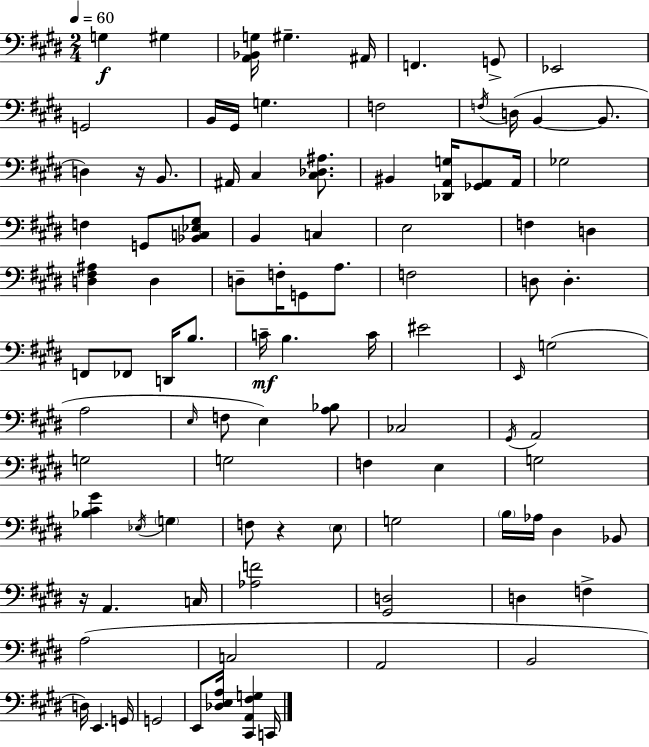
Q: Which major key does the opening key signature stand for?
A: E major